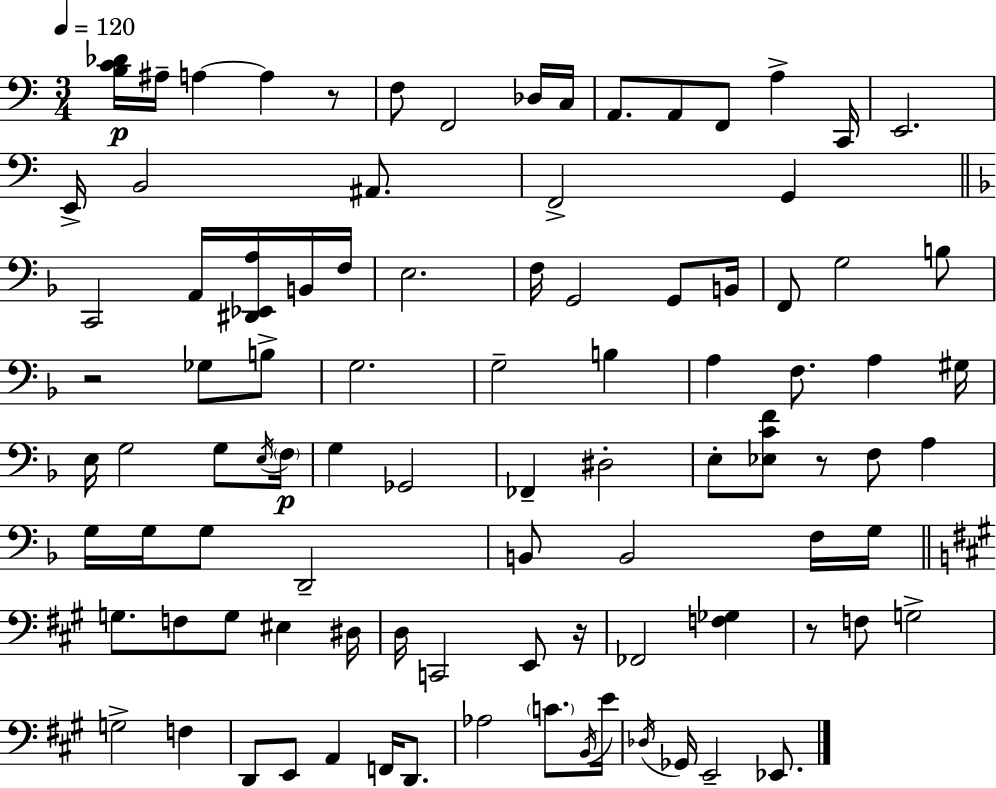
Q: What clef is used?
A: bass